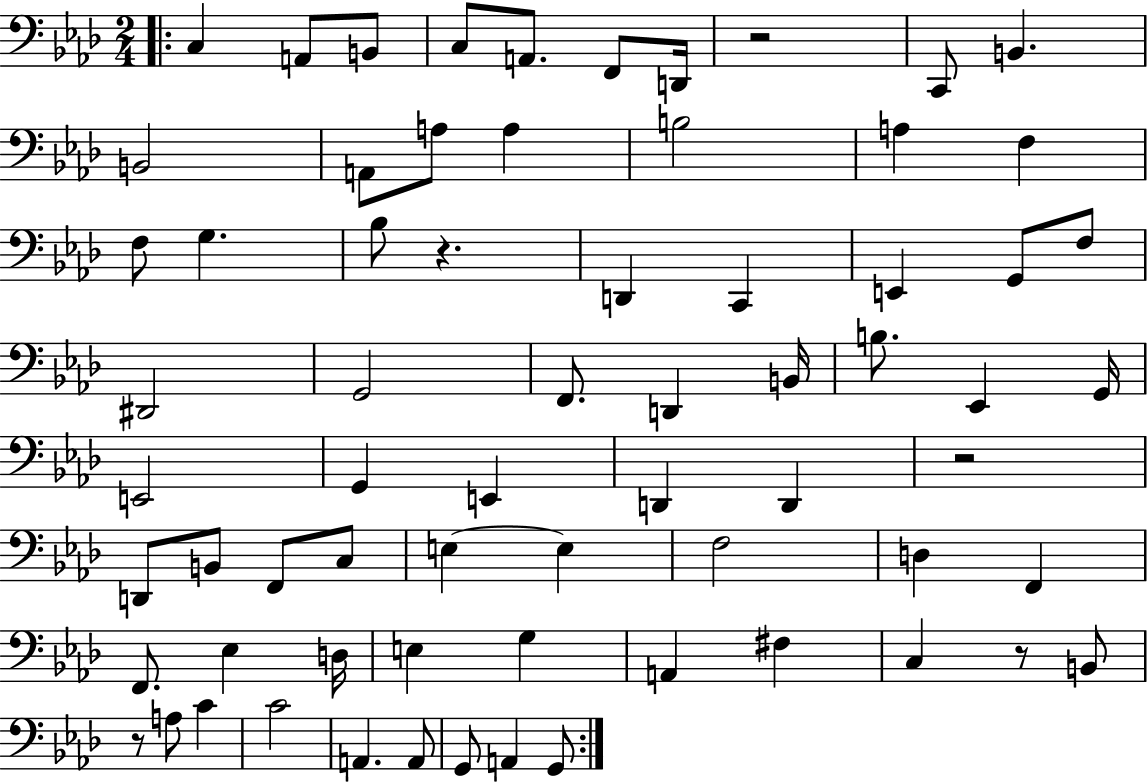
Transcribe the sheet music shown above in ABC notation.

X:1
T:
M:2/4
L:1/8
K:Ab clef=bass
|: C,2 =A,, =B,, | C, =A,,3/2 F,, =D,,/2 | z4 | C,, =B,,3 |
=B,,4 | =A,, =A, =A,2 | =B,4 | =A,2 F,2 |
F, G,3 | B, z3 | =D,,2 C,,2 | =E,,2 G,, F, |
^D,,4 | G,,4 | F,,3/2 =D,,2 =B,,/2 | =B,3/2 E,,2 G,,/2 |
=E,,4 | G,,2 =E,,2 | =D,,2 =D,,2 | z4 |
=D,, =B,, F,, C, | =E,2- =E,2 | F,4 | =D,2 F,,2 |
F,,3/2 E,2 =D,/2 | =E,2 G,2 | =A,,2 ^F,2 | C,2 z =B,, |
z =A, C2 | C4 | =A,,3 =A,, | G,, =A,,2 G,, :|